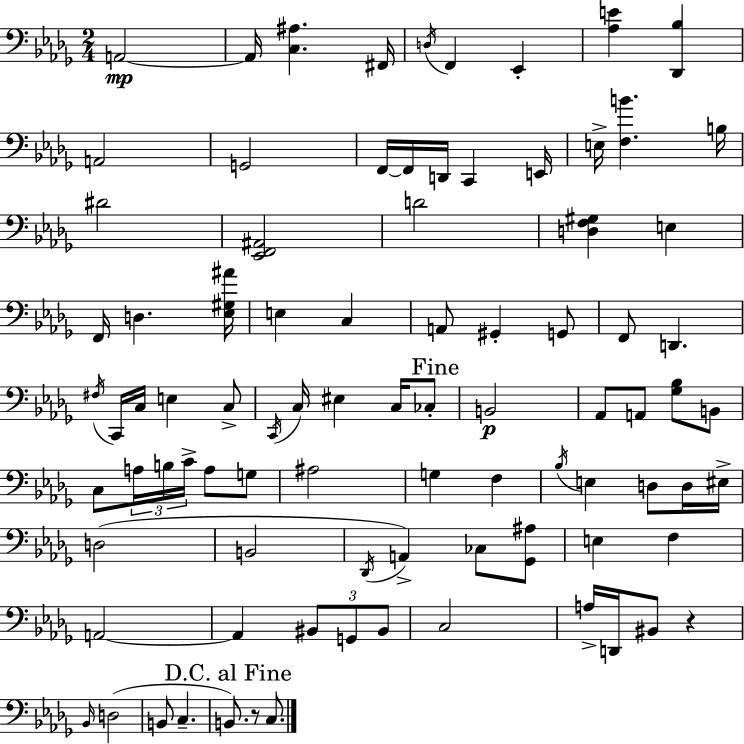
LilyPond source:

{
  \clef bass
  \numericTimeSignature
  \time 2/4
  \key bes \minor
  a,2~\mp | a,16 <c ais>4. fis,16 | \acciaccatura { d16 } f,4 ees,4-. | <aes e'>4 <des, bes>4 | \break a,2 | g,2 | f,16~ f,16 d,16 c,4 e,16 | e16-> <f b'>4. b16 | \break dis'2 | <ees, f, ais,>2 | d'2 | <d f gis>4 e4 | \break f,16 d4. <ees gis ais'>16 | e4 c4 | a,8 gis,4-. g,8 | f,8 d,4. | \break \acciaccatura { fis16 } c,16 c16 e4 c8-> | \acciaccatura { c,16 } c16 eis4 c16 ces8-. | \once \override Score.RehearsalMark.break-visibility = #begin-of-line-invisible \once \override Score.RehearsalMark.self-alignment-X = #RIGHT \mark "Fine" b,2\p | aes,8 a,8 <ges bes>8 b,8 | \break c8 \tuplet 3/2 { a16 b16 c'16-> } a8 g8 | ais2 | g4 f4 | \acciaccatura { bes16 } e4 d8 d16 eis16-> | \break d2( | b,2 | \acciaccatura { des,16 } a,4->) ces8 <ges, ais>8 | e4 f4 | \break a,2~ | a,4 \tuplet 3/2 { bis,8 g,8 bis,8 } | c2 | a16-> d,16 bis,8 r4 | \break \grace { bes,16 }( d2 | b,8 c4.-- | b,8.) r8 c8. | \once \override Score.RehearsalMark.break-visibility = #begin-of-line-invisible \once \override Score.RehearsalMark.self-alignment-X = #RIGHT \mark "D.C. al Fine" \bar "|."
}